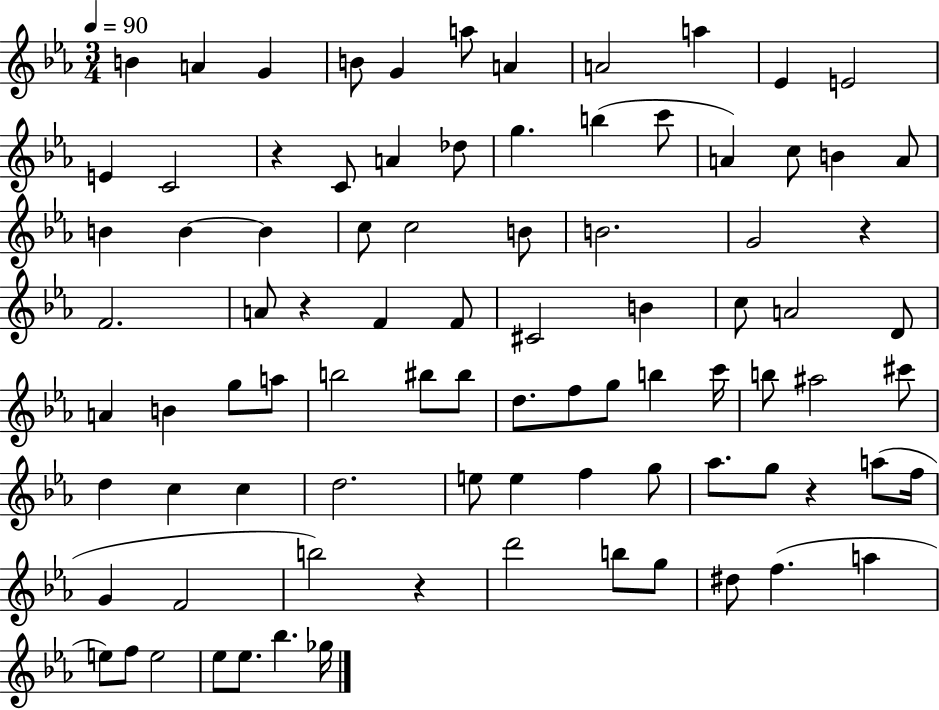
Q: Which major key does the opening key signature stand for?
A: Eb major